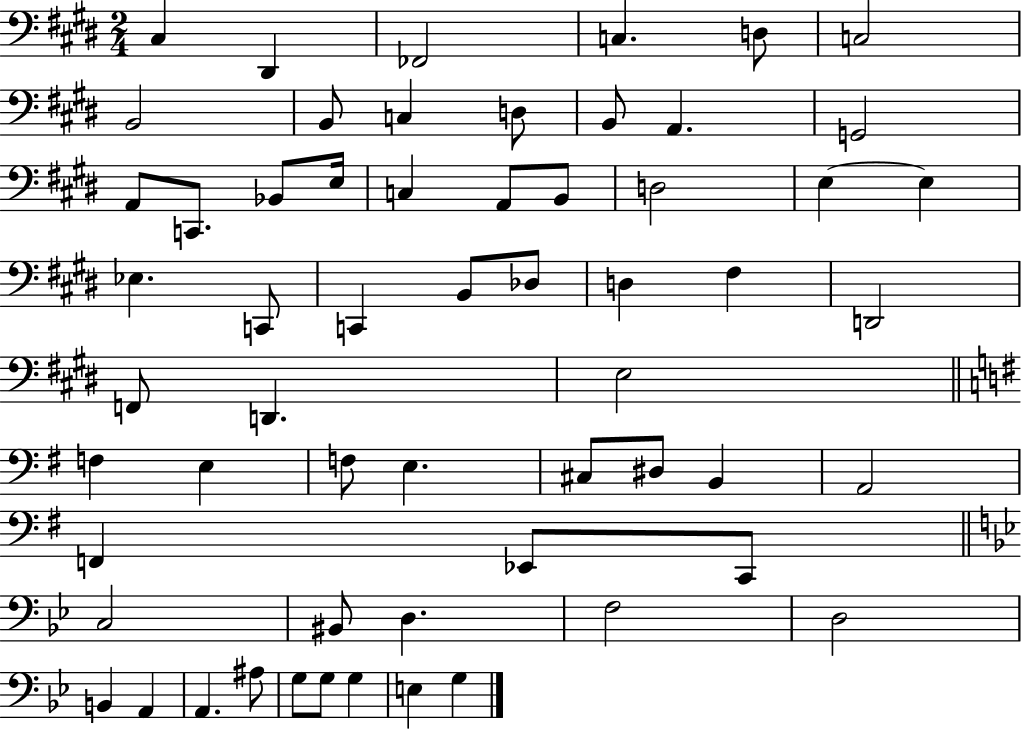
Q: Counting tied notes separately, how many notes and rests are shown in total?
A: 59